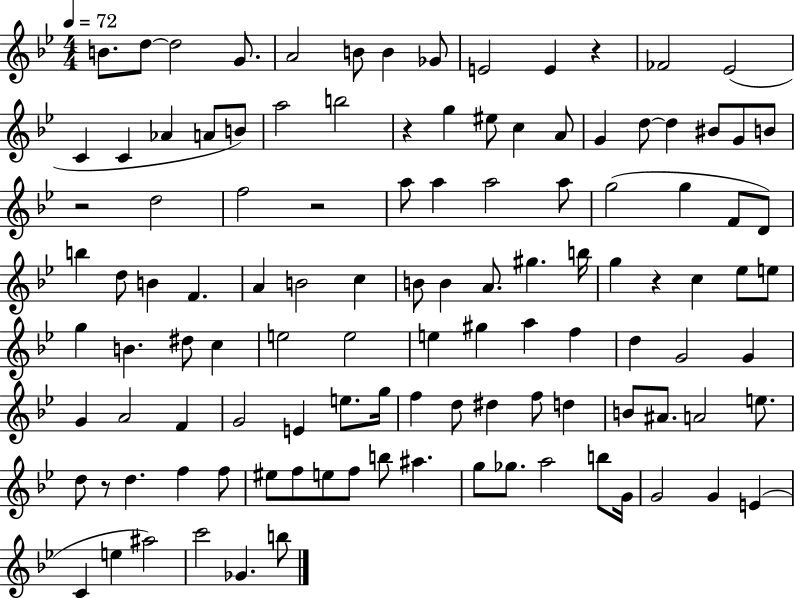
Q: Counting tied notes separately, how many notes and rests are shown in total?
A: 114